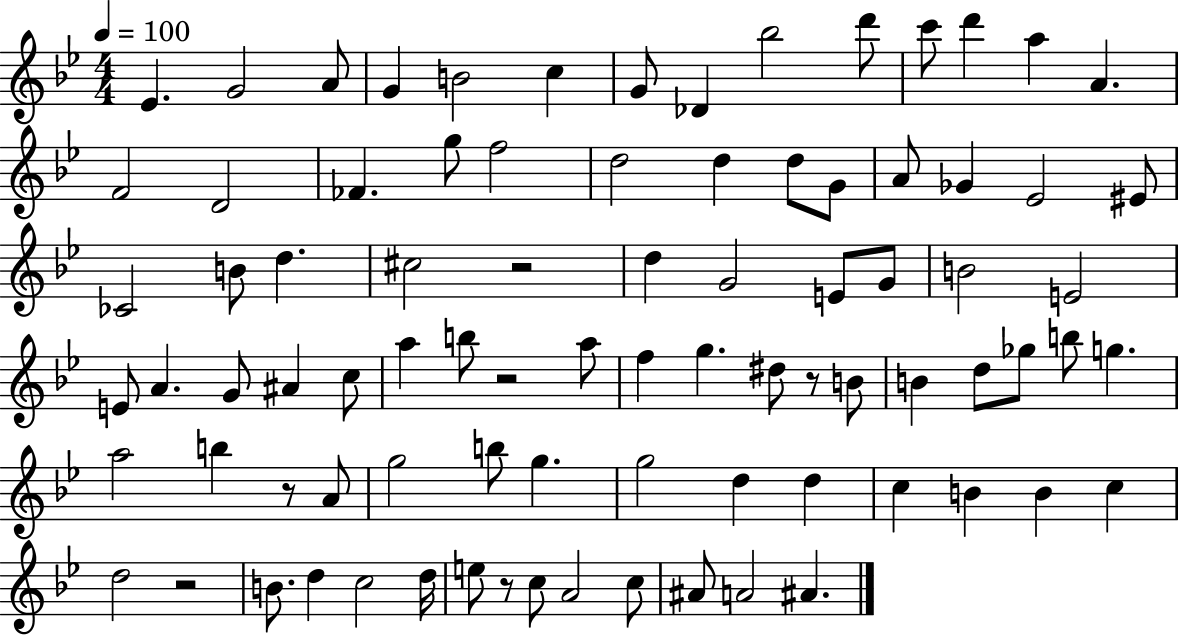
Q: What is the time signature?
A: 4/4